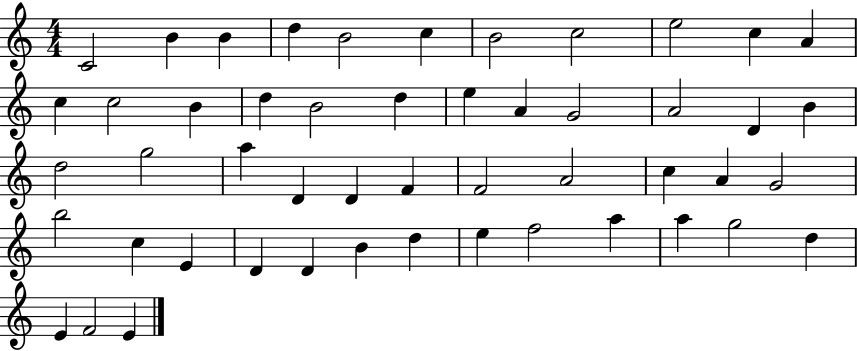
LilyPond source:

{
  \clef treble
  \numericTimeSignature
  \time 4/4
  \key c \major
  c'2 b'4 b'4 | d''4 b'2 c''4 | b'2 c''2 | e''2 c''4 a'4 | \break c''4 c''2 b'4 | d''4 b'2 d''4 | e''4 a'4 g'2 | a'2 d'4 b'4 | \break d''2 g''2 | a''4 d'4 d'4 f'4 | f'2 a'2 | c''4 a'4 g'2 | \break b''2 c''4 e'4 | d'4 d'4 b'4 d''4 | e''4 f''2 a''4 | a''4 g''2 d''4 | \break e'4 f'2 e'4 | \bar "|."
}